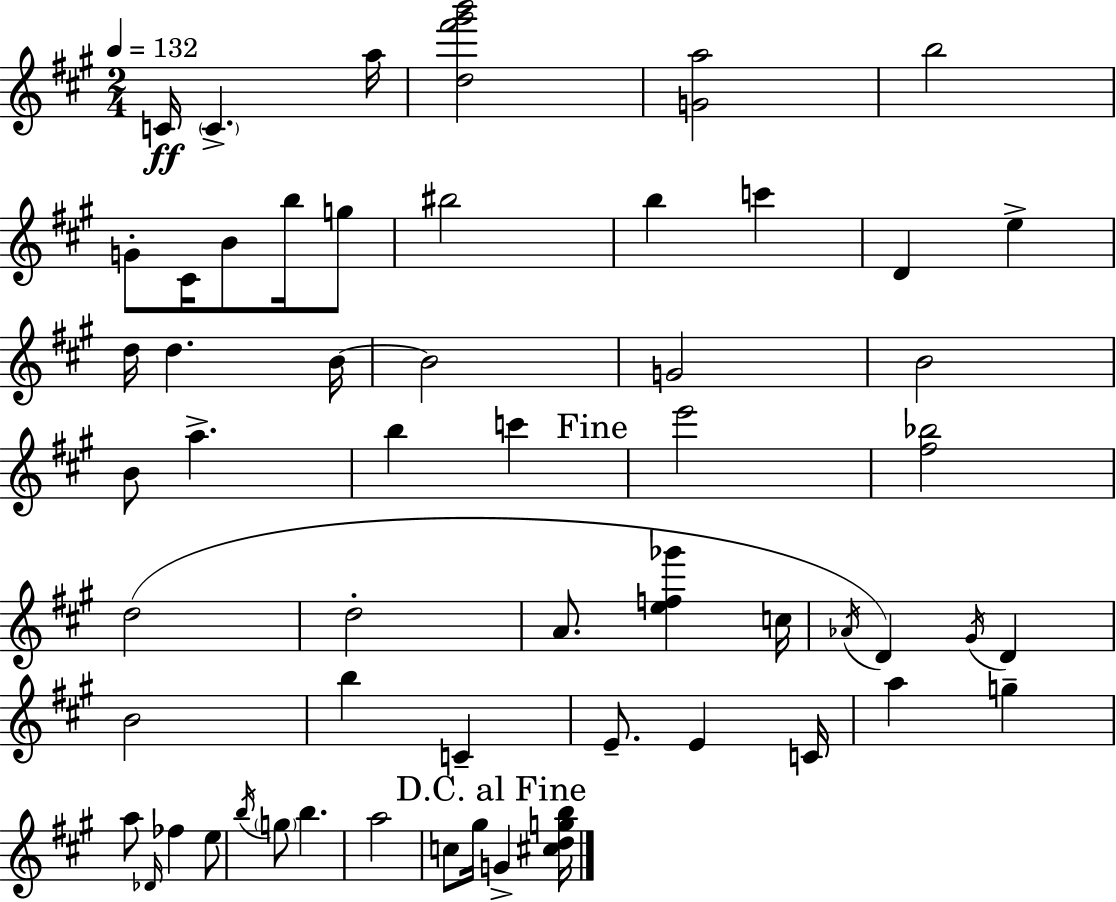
X:1
T:
M:2/4
L:1/8
Q:1/4=132
K:A
!ff!=C/2 !accent!=C3 a/2 | [df'g'b']4 | [=Ga]4 | b4 |
.=G C/2 B b/2 =g | ^b4 | b2 =c'2 | D2 !accent!e2 |
d/2 d3 B/2- | B4 | =G4 | B4 |
B !accent!a3 | b2 =c'2 "^Fine"| e'4 | [f_b]4 |
(d4 | .d4 | A3/2 [e=f_g']2 =c/2 | {/_A/2} D2) {/G/2} D2 |
B4 | b2 !tenuto!=C2 | !tenuto!E3/2 E2 =C/2 | a2 !tenuto!=g2 |
a {_D/2} _f2 e | {/b/2} =g b3 | a4 | =c g/2 !accent!=G2 [^cd=gb]/2 "^D.C. al Fine"|]